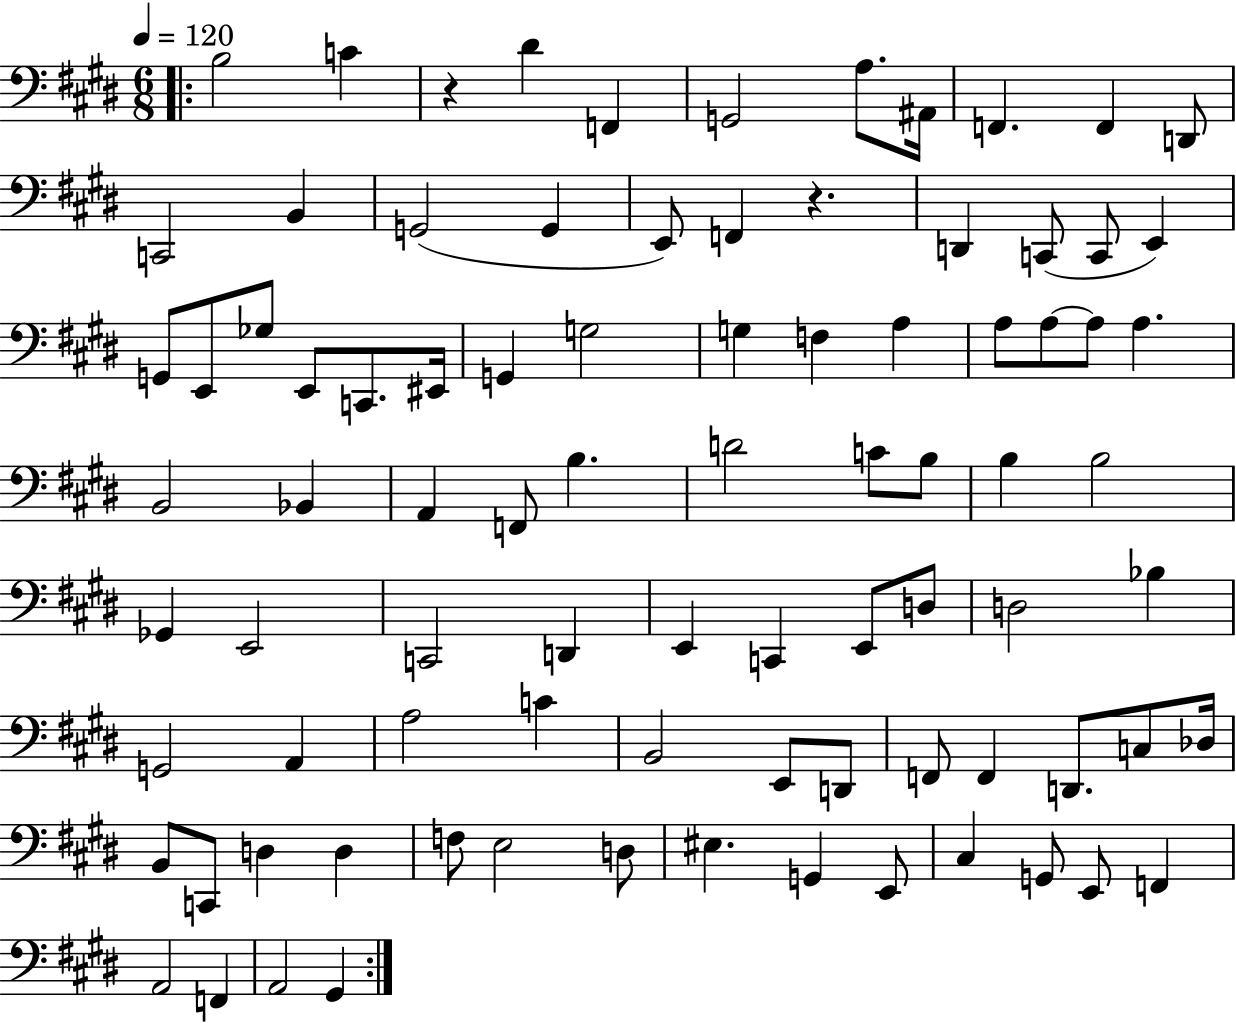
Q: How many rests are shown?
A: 2